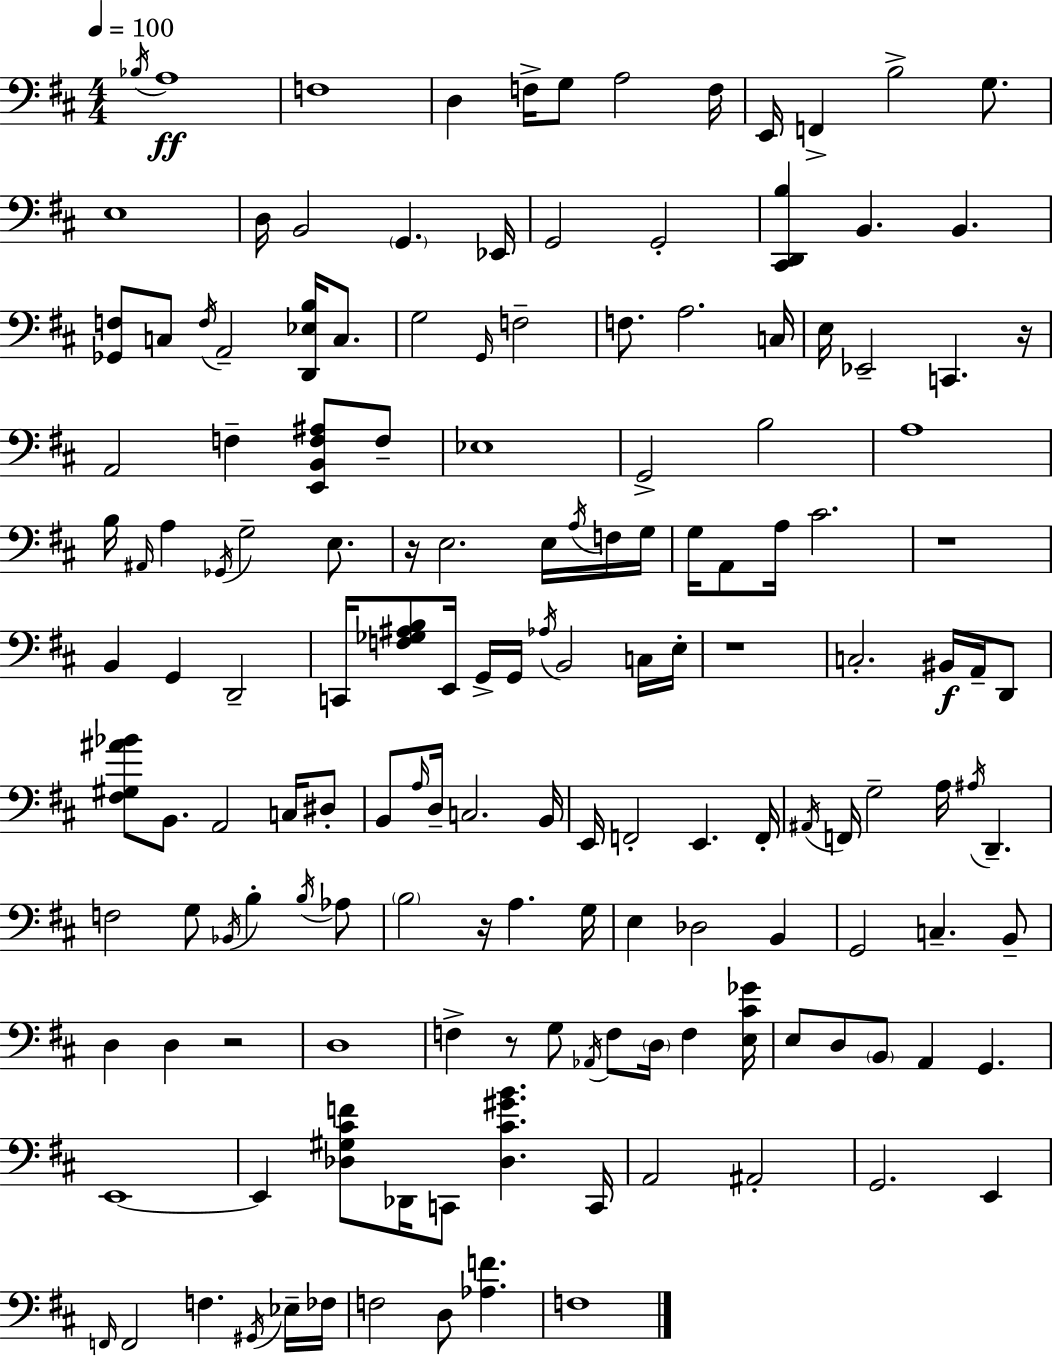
{Bb3/s} A3/w F3/w D3/q F3/s G3/e A3/h F3/s E2/s F2/q B3/h G3/e. E3/w D3/s B2/h G2/q. Eb2/s G2/h G2/h [C#2,D2,B3]/q B2/q. B2/q. [Gb2,F3]/e C3/e {F3/s} A2/h [D2,Eb3,B3]/s C3/e. G3/h {G2/s} F3/h F3/e. A3/h. C3/s E3/s Eb2/h C2/q. R/s A2/h F3/q [E2,B2,F3,A#3]/e F3/e Eb3/w G2/h B3/h A3/w B3/s {A#2/s} A3/q {Gb2/s} G3/h E3/e. R/s E3/h. E3/s {A3/s} F3/s G3/s G3/s A2/e A3/s C#4/h. R/w B2/q G2/q D2/h C2/s [F3,Gb3,A#3,B3]/e E2/s G2/s G2/s {Ab3/s} B2/h C3/s E3/s R/w C3/h. B#2/s A2/s D2/e [F#3,G#3,A#4,Bb4]/e B2/e. A2/h C3/s D#3/e B2/e {A3/s} D3/s C3/h. B2/s E2/s F2/h E2/q. F2/s {A#2/s} F2/s G3/h A3/s {A#3/s} D2/q. F3/h G3/e {Bb2/s} B3/q {B3/s} Ab3/e B3/h R/s A3/q. G3/s E3/q Db3/h B2/q G2/h C3/q. B2/e D3/q D3/q R/h D3/w F3/q R/e G3/e {Ab2/s} F3/e D3/s F3/q [E3,C#4,Gb4]/s E3/e D3/e B2/e A2/q G2/q. E2/w E2/q [Db3,G#3,C#4,F4]/e Db2/s C2/e [Db3,C#4,G#4,B4]/q. C2/s A2/h A#2/h G2/h. E2/q {F2/s} F2/h F3/q. {G#2/s} Eb3/s Fb3/s F3/h D3/e [Ab3,F4]/q. F3/w